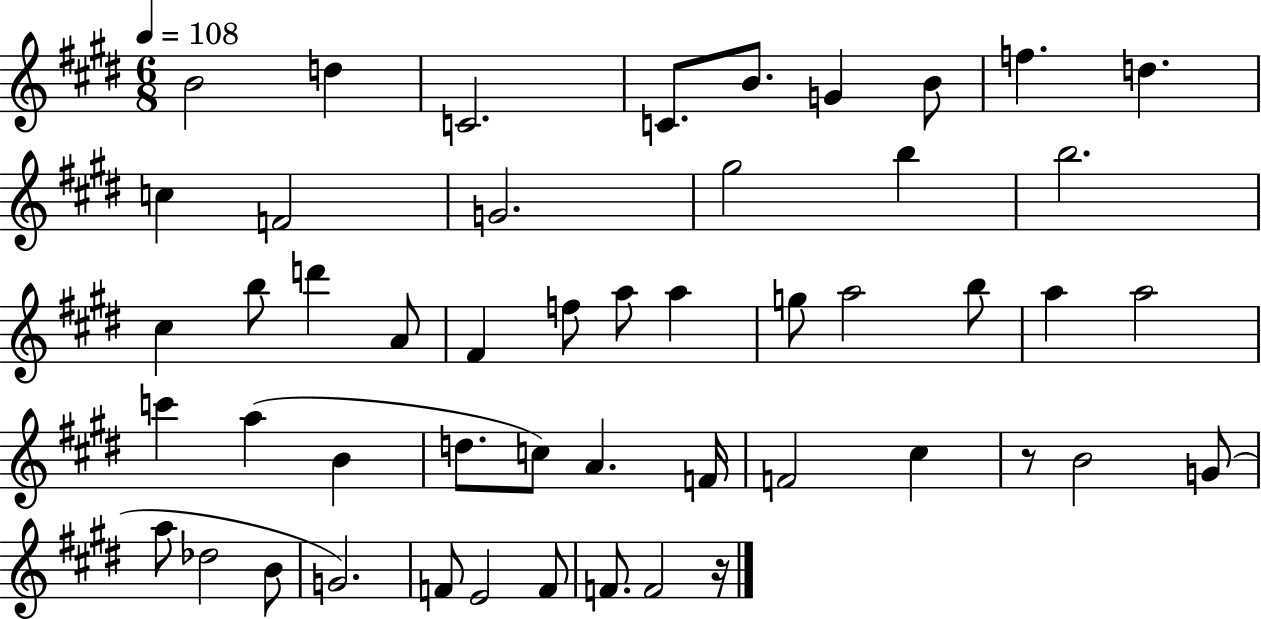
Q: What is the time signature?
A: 6/8